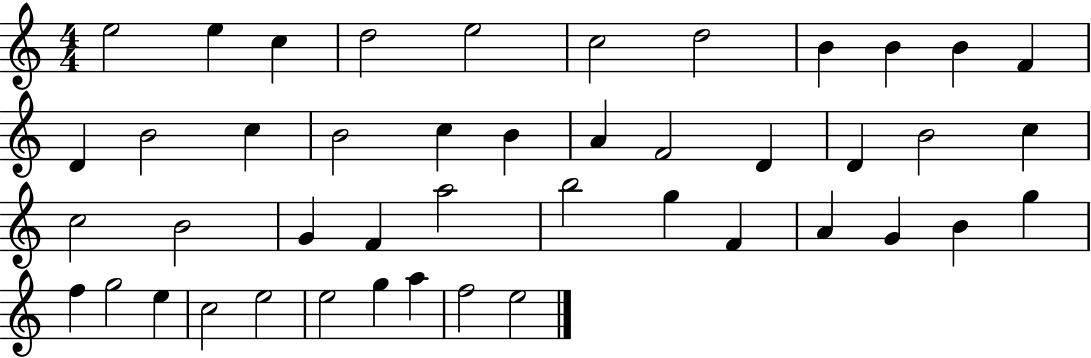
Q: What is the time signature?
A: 4/4